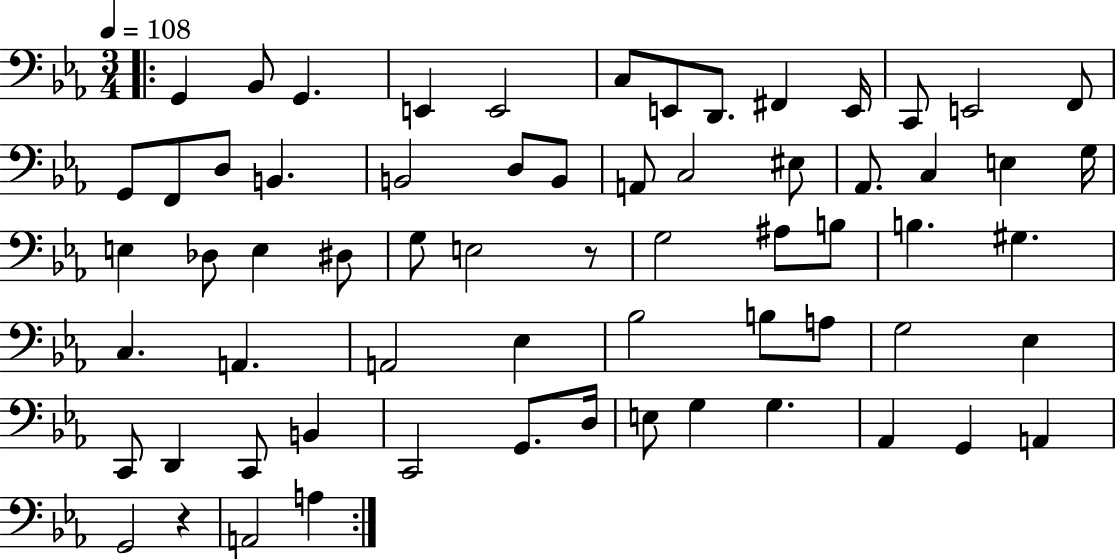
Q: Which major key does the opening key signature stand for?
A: Eb major